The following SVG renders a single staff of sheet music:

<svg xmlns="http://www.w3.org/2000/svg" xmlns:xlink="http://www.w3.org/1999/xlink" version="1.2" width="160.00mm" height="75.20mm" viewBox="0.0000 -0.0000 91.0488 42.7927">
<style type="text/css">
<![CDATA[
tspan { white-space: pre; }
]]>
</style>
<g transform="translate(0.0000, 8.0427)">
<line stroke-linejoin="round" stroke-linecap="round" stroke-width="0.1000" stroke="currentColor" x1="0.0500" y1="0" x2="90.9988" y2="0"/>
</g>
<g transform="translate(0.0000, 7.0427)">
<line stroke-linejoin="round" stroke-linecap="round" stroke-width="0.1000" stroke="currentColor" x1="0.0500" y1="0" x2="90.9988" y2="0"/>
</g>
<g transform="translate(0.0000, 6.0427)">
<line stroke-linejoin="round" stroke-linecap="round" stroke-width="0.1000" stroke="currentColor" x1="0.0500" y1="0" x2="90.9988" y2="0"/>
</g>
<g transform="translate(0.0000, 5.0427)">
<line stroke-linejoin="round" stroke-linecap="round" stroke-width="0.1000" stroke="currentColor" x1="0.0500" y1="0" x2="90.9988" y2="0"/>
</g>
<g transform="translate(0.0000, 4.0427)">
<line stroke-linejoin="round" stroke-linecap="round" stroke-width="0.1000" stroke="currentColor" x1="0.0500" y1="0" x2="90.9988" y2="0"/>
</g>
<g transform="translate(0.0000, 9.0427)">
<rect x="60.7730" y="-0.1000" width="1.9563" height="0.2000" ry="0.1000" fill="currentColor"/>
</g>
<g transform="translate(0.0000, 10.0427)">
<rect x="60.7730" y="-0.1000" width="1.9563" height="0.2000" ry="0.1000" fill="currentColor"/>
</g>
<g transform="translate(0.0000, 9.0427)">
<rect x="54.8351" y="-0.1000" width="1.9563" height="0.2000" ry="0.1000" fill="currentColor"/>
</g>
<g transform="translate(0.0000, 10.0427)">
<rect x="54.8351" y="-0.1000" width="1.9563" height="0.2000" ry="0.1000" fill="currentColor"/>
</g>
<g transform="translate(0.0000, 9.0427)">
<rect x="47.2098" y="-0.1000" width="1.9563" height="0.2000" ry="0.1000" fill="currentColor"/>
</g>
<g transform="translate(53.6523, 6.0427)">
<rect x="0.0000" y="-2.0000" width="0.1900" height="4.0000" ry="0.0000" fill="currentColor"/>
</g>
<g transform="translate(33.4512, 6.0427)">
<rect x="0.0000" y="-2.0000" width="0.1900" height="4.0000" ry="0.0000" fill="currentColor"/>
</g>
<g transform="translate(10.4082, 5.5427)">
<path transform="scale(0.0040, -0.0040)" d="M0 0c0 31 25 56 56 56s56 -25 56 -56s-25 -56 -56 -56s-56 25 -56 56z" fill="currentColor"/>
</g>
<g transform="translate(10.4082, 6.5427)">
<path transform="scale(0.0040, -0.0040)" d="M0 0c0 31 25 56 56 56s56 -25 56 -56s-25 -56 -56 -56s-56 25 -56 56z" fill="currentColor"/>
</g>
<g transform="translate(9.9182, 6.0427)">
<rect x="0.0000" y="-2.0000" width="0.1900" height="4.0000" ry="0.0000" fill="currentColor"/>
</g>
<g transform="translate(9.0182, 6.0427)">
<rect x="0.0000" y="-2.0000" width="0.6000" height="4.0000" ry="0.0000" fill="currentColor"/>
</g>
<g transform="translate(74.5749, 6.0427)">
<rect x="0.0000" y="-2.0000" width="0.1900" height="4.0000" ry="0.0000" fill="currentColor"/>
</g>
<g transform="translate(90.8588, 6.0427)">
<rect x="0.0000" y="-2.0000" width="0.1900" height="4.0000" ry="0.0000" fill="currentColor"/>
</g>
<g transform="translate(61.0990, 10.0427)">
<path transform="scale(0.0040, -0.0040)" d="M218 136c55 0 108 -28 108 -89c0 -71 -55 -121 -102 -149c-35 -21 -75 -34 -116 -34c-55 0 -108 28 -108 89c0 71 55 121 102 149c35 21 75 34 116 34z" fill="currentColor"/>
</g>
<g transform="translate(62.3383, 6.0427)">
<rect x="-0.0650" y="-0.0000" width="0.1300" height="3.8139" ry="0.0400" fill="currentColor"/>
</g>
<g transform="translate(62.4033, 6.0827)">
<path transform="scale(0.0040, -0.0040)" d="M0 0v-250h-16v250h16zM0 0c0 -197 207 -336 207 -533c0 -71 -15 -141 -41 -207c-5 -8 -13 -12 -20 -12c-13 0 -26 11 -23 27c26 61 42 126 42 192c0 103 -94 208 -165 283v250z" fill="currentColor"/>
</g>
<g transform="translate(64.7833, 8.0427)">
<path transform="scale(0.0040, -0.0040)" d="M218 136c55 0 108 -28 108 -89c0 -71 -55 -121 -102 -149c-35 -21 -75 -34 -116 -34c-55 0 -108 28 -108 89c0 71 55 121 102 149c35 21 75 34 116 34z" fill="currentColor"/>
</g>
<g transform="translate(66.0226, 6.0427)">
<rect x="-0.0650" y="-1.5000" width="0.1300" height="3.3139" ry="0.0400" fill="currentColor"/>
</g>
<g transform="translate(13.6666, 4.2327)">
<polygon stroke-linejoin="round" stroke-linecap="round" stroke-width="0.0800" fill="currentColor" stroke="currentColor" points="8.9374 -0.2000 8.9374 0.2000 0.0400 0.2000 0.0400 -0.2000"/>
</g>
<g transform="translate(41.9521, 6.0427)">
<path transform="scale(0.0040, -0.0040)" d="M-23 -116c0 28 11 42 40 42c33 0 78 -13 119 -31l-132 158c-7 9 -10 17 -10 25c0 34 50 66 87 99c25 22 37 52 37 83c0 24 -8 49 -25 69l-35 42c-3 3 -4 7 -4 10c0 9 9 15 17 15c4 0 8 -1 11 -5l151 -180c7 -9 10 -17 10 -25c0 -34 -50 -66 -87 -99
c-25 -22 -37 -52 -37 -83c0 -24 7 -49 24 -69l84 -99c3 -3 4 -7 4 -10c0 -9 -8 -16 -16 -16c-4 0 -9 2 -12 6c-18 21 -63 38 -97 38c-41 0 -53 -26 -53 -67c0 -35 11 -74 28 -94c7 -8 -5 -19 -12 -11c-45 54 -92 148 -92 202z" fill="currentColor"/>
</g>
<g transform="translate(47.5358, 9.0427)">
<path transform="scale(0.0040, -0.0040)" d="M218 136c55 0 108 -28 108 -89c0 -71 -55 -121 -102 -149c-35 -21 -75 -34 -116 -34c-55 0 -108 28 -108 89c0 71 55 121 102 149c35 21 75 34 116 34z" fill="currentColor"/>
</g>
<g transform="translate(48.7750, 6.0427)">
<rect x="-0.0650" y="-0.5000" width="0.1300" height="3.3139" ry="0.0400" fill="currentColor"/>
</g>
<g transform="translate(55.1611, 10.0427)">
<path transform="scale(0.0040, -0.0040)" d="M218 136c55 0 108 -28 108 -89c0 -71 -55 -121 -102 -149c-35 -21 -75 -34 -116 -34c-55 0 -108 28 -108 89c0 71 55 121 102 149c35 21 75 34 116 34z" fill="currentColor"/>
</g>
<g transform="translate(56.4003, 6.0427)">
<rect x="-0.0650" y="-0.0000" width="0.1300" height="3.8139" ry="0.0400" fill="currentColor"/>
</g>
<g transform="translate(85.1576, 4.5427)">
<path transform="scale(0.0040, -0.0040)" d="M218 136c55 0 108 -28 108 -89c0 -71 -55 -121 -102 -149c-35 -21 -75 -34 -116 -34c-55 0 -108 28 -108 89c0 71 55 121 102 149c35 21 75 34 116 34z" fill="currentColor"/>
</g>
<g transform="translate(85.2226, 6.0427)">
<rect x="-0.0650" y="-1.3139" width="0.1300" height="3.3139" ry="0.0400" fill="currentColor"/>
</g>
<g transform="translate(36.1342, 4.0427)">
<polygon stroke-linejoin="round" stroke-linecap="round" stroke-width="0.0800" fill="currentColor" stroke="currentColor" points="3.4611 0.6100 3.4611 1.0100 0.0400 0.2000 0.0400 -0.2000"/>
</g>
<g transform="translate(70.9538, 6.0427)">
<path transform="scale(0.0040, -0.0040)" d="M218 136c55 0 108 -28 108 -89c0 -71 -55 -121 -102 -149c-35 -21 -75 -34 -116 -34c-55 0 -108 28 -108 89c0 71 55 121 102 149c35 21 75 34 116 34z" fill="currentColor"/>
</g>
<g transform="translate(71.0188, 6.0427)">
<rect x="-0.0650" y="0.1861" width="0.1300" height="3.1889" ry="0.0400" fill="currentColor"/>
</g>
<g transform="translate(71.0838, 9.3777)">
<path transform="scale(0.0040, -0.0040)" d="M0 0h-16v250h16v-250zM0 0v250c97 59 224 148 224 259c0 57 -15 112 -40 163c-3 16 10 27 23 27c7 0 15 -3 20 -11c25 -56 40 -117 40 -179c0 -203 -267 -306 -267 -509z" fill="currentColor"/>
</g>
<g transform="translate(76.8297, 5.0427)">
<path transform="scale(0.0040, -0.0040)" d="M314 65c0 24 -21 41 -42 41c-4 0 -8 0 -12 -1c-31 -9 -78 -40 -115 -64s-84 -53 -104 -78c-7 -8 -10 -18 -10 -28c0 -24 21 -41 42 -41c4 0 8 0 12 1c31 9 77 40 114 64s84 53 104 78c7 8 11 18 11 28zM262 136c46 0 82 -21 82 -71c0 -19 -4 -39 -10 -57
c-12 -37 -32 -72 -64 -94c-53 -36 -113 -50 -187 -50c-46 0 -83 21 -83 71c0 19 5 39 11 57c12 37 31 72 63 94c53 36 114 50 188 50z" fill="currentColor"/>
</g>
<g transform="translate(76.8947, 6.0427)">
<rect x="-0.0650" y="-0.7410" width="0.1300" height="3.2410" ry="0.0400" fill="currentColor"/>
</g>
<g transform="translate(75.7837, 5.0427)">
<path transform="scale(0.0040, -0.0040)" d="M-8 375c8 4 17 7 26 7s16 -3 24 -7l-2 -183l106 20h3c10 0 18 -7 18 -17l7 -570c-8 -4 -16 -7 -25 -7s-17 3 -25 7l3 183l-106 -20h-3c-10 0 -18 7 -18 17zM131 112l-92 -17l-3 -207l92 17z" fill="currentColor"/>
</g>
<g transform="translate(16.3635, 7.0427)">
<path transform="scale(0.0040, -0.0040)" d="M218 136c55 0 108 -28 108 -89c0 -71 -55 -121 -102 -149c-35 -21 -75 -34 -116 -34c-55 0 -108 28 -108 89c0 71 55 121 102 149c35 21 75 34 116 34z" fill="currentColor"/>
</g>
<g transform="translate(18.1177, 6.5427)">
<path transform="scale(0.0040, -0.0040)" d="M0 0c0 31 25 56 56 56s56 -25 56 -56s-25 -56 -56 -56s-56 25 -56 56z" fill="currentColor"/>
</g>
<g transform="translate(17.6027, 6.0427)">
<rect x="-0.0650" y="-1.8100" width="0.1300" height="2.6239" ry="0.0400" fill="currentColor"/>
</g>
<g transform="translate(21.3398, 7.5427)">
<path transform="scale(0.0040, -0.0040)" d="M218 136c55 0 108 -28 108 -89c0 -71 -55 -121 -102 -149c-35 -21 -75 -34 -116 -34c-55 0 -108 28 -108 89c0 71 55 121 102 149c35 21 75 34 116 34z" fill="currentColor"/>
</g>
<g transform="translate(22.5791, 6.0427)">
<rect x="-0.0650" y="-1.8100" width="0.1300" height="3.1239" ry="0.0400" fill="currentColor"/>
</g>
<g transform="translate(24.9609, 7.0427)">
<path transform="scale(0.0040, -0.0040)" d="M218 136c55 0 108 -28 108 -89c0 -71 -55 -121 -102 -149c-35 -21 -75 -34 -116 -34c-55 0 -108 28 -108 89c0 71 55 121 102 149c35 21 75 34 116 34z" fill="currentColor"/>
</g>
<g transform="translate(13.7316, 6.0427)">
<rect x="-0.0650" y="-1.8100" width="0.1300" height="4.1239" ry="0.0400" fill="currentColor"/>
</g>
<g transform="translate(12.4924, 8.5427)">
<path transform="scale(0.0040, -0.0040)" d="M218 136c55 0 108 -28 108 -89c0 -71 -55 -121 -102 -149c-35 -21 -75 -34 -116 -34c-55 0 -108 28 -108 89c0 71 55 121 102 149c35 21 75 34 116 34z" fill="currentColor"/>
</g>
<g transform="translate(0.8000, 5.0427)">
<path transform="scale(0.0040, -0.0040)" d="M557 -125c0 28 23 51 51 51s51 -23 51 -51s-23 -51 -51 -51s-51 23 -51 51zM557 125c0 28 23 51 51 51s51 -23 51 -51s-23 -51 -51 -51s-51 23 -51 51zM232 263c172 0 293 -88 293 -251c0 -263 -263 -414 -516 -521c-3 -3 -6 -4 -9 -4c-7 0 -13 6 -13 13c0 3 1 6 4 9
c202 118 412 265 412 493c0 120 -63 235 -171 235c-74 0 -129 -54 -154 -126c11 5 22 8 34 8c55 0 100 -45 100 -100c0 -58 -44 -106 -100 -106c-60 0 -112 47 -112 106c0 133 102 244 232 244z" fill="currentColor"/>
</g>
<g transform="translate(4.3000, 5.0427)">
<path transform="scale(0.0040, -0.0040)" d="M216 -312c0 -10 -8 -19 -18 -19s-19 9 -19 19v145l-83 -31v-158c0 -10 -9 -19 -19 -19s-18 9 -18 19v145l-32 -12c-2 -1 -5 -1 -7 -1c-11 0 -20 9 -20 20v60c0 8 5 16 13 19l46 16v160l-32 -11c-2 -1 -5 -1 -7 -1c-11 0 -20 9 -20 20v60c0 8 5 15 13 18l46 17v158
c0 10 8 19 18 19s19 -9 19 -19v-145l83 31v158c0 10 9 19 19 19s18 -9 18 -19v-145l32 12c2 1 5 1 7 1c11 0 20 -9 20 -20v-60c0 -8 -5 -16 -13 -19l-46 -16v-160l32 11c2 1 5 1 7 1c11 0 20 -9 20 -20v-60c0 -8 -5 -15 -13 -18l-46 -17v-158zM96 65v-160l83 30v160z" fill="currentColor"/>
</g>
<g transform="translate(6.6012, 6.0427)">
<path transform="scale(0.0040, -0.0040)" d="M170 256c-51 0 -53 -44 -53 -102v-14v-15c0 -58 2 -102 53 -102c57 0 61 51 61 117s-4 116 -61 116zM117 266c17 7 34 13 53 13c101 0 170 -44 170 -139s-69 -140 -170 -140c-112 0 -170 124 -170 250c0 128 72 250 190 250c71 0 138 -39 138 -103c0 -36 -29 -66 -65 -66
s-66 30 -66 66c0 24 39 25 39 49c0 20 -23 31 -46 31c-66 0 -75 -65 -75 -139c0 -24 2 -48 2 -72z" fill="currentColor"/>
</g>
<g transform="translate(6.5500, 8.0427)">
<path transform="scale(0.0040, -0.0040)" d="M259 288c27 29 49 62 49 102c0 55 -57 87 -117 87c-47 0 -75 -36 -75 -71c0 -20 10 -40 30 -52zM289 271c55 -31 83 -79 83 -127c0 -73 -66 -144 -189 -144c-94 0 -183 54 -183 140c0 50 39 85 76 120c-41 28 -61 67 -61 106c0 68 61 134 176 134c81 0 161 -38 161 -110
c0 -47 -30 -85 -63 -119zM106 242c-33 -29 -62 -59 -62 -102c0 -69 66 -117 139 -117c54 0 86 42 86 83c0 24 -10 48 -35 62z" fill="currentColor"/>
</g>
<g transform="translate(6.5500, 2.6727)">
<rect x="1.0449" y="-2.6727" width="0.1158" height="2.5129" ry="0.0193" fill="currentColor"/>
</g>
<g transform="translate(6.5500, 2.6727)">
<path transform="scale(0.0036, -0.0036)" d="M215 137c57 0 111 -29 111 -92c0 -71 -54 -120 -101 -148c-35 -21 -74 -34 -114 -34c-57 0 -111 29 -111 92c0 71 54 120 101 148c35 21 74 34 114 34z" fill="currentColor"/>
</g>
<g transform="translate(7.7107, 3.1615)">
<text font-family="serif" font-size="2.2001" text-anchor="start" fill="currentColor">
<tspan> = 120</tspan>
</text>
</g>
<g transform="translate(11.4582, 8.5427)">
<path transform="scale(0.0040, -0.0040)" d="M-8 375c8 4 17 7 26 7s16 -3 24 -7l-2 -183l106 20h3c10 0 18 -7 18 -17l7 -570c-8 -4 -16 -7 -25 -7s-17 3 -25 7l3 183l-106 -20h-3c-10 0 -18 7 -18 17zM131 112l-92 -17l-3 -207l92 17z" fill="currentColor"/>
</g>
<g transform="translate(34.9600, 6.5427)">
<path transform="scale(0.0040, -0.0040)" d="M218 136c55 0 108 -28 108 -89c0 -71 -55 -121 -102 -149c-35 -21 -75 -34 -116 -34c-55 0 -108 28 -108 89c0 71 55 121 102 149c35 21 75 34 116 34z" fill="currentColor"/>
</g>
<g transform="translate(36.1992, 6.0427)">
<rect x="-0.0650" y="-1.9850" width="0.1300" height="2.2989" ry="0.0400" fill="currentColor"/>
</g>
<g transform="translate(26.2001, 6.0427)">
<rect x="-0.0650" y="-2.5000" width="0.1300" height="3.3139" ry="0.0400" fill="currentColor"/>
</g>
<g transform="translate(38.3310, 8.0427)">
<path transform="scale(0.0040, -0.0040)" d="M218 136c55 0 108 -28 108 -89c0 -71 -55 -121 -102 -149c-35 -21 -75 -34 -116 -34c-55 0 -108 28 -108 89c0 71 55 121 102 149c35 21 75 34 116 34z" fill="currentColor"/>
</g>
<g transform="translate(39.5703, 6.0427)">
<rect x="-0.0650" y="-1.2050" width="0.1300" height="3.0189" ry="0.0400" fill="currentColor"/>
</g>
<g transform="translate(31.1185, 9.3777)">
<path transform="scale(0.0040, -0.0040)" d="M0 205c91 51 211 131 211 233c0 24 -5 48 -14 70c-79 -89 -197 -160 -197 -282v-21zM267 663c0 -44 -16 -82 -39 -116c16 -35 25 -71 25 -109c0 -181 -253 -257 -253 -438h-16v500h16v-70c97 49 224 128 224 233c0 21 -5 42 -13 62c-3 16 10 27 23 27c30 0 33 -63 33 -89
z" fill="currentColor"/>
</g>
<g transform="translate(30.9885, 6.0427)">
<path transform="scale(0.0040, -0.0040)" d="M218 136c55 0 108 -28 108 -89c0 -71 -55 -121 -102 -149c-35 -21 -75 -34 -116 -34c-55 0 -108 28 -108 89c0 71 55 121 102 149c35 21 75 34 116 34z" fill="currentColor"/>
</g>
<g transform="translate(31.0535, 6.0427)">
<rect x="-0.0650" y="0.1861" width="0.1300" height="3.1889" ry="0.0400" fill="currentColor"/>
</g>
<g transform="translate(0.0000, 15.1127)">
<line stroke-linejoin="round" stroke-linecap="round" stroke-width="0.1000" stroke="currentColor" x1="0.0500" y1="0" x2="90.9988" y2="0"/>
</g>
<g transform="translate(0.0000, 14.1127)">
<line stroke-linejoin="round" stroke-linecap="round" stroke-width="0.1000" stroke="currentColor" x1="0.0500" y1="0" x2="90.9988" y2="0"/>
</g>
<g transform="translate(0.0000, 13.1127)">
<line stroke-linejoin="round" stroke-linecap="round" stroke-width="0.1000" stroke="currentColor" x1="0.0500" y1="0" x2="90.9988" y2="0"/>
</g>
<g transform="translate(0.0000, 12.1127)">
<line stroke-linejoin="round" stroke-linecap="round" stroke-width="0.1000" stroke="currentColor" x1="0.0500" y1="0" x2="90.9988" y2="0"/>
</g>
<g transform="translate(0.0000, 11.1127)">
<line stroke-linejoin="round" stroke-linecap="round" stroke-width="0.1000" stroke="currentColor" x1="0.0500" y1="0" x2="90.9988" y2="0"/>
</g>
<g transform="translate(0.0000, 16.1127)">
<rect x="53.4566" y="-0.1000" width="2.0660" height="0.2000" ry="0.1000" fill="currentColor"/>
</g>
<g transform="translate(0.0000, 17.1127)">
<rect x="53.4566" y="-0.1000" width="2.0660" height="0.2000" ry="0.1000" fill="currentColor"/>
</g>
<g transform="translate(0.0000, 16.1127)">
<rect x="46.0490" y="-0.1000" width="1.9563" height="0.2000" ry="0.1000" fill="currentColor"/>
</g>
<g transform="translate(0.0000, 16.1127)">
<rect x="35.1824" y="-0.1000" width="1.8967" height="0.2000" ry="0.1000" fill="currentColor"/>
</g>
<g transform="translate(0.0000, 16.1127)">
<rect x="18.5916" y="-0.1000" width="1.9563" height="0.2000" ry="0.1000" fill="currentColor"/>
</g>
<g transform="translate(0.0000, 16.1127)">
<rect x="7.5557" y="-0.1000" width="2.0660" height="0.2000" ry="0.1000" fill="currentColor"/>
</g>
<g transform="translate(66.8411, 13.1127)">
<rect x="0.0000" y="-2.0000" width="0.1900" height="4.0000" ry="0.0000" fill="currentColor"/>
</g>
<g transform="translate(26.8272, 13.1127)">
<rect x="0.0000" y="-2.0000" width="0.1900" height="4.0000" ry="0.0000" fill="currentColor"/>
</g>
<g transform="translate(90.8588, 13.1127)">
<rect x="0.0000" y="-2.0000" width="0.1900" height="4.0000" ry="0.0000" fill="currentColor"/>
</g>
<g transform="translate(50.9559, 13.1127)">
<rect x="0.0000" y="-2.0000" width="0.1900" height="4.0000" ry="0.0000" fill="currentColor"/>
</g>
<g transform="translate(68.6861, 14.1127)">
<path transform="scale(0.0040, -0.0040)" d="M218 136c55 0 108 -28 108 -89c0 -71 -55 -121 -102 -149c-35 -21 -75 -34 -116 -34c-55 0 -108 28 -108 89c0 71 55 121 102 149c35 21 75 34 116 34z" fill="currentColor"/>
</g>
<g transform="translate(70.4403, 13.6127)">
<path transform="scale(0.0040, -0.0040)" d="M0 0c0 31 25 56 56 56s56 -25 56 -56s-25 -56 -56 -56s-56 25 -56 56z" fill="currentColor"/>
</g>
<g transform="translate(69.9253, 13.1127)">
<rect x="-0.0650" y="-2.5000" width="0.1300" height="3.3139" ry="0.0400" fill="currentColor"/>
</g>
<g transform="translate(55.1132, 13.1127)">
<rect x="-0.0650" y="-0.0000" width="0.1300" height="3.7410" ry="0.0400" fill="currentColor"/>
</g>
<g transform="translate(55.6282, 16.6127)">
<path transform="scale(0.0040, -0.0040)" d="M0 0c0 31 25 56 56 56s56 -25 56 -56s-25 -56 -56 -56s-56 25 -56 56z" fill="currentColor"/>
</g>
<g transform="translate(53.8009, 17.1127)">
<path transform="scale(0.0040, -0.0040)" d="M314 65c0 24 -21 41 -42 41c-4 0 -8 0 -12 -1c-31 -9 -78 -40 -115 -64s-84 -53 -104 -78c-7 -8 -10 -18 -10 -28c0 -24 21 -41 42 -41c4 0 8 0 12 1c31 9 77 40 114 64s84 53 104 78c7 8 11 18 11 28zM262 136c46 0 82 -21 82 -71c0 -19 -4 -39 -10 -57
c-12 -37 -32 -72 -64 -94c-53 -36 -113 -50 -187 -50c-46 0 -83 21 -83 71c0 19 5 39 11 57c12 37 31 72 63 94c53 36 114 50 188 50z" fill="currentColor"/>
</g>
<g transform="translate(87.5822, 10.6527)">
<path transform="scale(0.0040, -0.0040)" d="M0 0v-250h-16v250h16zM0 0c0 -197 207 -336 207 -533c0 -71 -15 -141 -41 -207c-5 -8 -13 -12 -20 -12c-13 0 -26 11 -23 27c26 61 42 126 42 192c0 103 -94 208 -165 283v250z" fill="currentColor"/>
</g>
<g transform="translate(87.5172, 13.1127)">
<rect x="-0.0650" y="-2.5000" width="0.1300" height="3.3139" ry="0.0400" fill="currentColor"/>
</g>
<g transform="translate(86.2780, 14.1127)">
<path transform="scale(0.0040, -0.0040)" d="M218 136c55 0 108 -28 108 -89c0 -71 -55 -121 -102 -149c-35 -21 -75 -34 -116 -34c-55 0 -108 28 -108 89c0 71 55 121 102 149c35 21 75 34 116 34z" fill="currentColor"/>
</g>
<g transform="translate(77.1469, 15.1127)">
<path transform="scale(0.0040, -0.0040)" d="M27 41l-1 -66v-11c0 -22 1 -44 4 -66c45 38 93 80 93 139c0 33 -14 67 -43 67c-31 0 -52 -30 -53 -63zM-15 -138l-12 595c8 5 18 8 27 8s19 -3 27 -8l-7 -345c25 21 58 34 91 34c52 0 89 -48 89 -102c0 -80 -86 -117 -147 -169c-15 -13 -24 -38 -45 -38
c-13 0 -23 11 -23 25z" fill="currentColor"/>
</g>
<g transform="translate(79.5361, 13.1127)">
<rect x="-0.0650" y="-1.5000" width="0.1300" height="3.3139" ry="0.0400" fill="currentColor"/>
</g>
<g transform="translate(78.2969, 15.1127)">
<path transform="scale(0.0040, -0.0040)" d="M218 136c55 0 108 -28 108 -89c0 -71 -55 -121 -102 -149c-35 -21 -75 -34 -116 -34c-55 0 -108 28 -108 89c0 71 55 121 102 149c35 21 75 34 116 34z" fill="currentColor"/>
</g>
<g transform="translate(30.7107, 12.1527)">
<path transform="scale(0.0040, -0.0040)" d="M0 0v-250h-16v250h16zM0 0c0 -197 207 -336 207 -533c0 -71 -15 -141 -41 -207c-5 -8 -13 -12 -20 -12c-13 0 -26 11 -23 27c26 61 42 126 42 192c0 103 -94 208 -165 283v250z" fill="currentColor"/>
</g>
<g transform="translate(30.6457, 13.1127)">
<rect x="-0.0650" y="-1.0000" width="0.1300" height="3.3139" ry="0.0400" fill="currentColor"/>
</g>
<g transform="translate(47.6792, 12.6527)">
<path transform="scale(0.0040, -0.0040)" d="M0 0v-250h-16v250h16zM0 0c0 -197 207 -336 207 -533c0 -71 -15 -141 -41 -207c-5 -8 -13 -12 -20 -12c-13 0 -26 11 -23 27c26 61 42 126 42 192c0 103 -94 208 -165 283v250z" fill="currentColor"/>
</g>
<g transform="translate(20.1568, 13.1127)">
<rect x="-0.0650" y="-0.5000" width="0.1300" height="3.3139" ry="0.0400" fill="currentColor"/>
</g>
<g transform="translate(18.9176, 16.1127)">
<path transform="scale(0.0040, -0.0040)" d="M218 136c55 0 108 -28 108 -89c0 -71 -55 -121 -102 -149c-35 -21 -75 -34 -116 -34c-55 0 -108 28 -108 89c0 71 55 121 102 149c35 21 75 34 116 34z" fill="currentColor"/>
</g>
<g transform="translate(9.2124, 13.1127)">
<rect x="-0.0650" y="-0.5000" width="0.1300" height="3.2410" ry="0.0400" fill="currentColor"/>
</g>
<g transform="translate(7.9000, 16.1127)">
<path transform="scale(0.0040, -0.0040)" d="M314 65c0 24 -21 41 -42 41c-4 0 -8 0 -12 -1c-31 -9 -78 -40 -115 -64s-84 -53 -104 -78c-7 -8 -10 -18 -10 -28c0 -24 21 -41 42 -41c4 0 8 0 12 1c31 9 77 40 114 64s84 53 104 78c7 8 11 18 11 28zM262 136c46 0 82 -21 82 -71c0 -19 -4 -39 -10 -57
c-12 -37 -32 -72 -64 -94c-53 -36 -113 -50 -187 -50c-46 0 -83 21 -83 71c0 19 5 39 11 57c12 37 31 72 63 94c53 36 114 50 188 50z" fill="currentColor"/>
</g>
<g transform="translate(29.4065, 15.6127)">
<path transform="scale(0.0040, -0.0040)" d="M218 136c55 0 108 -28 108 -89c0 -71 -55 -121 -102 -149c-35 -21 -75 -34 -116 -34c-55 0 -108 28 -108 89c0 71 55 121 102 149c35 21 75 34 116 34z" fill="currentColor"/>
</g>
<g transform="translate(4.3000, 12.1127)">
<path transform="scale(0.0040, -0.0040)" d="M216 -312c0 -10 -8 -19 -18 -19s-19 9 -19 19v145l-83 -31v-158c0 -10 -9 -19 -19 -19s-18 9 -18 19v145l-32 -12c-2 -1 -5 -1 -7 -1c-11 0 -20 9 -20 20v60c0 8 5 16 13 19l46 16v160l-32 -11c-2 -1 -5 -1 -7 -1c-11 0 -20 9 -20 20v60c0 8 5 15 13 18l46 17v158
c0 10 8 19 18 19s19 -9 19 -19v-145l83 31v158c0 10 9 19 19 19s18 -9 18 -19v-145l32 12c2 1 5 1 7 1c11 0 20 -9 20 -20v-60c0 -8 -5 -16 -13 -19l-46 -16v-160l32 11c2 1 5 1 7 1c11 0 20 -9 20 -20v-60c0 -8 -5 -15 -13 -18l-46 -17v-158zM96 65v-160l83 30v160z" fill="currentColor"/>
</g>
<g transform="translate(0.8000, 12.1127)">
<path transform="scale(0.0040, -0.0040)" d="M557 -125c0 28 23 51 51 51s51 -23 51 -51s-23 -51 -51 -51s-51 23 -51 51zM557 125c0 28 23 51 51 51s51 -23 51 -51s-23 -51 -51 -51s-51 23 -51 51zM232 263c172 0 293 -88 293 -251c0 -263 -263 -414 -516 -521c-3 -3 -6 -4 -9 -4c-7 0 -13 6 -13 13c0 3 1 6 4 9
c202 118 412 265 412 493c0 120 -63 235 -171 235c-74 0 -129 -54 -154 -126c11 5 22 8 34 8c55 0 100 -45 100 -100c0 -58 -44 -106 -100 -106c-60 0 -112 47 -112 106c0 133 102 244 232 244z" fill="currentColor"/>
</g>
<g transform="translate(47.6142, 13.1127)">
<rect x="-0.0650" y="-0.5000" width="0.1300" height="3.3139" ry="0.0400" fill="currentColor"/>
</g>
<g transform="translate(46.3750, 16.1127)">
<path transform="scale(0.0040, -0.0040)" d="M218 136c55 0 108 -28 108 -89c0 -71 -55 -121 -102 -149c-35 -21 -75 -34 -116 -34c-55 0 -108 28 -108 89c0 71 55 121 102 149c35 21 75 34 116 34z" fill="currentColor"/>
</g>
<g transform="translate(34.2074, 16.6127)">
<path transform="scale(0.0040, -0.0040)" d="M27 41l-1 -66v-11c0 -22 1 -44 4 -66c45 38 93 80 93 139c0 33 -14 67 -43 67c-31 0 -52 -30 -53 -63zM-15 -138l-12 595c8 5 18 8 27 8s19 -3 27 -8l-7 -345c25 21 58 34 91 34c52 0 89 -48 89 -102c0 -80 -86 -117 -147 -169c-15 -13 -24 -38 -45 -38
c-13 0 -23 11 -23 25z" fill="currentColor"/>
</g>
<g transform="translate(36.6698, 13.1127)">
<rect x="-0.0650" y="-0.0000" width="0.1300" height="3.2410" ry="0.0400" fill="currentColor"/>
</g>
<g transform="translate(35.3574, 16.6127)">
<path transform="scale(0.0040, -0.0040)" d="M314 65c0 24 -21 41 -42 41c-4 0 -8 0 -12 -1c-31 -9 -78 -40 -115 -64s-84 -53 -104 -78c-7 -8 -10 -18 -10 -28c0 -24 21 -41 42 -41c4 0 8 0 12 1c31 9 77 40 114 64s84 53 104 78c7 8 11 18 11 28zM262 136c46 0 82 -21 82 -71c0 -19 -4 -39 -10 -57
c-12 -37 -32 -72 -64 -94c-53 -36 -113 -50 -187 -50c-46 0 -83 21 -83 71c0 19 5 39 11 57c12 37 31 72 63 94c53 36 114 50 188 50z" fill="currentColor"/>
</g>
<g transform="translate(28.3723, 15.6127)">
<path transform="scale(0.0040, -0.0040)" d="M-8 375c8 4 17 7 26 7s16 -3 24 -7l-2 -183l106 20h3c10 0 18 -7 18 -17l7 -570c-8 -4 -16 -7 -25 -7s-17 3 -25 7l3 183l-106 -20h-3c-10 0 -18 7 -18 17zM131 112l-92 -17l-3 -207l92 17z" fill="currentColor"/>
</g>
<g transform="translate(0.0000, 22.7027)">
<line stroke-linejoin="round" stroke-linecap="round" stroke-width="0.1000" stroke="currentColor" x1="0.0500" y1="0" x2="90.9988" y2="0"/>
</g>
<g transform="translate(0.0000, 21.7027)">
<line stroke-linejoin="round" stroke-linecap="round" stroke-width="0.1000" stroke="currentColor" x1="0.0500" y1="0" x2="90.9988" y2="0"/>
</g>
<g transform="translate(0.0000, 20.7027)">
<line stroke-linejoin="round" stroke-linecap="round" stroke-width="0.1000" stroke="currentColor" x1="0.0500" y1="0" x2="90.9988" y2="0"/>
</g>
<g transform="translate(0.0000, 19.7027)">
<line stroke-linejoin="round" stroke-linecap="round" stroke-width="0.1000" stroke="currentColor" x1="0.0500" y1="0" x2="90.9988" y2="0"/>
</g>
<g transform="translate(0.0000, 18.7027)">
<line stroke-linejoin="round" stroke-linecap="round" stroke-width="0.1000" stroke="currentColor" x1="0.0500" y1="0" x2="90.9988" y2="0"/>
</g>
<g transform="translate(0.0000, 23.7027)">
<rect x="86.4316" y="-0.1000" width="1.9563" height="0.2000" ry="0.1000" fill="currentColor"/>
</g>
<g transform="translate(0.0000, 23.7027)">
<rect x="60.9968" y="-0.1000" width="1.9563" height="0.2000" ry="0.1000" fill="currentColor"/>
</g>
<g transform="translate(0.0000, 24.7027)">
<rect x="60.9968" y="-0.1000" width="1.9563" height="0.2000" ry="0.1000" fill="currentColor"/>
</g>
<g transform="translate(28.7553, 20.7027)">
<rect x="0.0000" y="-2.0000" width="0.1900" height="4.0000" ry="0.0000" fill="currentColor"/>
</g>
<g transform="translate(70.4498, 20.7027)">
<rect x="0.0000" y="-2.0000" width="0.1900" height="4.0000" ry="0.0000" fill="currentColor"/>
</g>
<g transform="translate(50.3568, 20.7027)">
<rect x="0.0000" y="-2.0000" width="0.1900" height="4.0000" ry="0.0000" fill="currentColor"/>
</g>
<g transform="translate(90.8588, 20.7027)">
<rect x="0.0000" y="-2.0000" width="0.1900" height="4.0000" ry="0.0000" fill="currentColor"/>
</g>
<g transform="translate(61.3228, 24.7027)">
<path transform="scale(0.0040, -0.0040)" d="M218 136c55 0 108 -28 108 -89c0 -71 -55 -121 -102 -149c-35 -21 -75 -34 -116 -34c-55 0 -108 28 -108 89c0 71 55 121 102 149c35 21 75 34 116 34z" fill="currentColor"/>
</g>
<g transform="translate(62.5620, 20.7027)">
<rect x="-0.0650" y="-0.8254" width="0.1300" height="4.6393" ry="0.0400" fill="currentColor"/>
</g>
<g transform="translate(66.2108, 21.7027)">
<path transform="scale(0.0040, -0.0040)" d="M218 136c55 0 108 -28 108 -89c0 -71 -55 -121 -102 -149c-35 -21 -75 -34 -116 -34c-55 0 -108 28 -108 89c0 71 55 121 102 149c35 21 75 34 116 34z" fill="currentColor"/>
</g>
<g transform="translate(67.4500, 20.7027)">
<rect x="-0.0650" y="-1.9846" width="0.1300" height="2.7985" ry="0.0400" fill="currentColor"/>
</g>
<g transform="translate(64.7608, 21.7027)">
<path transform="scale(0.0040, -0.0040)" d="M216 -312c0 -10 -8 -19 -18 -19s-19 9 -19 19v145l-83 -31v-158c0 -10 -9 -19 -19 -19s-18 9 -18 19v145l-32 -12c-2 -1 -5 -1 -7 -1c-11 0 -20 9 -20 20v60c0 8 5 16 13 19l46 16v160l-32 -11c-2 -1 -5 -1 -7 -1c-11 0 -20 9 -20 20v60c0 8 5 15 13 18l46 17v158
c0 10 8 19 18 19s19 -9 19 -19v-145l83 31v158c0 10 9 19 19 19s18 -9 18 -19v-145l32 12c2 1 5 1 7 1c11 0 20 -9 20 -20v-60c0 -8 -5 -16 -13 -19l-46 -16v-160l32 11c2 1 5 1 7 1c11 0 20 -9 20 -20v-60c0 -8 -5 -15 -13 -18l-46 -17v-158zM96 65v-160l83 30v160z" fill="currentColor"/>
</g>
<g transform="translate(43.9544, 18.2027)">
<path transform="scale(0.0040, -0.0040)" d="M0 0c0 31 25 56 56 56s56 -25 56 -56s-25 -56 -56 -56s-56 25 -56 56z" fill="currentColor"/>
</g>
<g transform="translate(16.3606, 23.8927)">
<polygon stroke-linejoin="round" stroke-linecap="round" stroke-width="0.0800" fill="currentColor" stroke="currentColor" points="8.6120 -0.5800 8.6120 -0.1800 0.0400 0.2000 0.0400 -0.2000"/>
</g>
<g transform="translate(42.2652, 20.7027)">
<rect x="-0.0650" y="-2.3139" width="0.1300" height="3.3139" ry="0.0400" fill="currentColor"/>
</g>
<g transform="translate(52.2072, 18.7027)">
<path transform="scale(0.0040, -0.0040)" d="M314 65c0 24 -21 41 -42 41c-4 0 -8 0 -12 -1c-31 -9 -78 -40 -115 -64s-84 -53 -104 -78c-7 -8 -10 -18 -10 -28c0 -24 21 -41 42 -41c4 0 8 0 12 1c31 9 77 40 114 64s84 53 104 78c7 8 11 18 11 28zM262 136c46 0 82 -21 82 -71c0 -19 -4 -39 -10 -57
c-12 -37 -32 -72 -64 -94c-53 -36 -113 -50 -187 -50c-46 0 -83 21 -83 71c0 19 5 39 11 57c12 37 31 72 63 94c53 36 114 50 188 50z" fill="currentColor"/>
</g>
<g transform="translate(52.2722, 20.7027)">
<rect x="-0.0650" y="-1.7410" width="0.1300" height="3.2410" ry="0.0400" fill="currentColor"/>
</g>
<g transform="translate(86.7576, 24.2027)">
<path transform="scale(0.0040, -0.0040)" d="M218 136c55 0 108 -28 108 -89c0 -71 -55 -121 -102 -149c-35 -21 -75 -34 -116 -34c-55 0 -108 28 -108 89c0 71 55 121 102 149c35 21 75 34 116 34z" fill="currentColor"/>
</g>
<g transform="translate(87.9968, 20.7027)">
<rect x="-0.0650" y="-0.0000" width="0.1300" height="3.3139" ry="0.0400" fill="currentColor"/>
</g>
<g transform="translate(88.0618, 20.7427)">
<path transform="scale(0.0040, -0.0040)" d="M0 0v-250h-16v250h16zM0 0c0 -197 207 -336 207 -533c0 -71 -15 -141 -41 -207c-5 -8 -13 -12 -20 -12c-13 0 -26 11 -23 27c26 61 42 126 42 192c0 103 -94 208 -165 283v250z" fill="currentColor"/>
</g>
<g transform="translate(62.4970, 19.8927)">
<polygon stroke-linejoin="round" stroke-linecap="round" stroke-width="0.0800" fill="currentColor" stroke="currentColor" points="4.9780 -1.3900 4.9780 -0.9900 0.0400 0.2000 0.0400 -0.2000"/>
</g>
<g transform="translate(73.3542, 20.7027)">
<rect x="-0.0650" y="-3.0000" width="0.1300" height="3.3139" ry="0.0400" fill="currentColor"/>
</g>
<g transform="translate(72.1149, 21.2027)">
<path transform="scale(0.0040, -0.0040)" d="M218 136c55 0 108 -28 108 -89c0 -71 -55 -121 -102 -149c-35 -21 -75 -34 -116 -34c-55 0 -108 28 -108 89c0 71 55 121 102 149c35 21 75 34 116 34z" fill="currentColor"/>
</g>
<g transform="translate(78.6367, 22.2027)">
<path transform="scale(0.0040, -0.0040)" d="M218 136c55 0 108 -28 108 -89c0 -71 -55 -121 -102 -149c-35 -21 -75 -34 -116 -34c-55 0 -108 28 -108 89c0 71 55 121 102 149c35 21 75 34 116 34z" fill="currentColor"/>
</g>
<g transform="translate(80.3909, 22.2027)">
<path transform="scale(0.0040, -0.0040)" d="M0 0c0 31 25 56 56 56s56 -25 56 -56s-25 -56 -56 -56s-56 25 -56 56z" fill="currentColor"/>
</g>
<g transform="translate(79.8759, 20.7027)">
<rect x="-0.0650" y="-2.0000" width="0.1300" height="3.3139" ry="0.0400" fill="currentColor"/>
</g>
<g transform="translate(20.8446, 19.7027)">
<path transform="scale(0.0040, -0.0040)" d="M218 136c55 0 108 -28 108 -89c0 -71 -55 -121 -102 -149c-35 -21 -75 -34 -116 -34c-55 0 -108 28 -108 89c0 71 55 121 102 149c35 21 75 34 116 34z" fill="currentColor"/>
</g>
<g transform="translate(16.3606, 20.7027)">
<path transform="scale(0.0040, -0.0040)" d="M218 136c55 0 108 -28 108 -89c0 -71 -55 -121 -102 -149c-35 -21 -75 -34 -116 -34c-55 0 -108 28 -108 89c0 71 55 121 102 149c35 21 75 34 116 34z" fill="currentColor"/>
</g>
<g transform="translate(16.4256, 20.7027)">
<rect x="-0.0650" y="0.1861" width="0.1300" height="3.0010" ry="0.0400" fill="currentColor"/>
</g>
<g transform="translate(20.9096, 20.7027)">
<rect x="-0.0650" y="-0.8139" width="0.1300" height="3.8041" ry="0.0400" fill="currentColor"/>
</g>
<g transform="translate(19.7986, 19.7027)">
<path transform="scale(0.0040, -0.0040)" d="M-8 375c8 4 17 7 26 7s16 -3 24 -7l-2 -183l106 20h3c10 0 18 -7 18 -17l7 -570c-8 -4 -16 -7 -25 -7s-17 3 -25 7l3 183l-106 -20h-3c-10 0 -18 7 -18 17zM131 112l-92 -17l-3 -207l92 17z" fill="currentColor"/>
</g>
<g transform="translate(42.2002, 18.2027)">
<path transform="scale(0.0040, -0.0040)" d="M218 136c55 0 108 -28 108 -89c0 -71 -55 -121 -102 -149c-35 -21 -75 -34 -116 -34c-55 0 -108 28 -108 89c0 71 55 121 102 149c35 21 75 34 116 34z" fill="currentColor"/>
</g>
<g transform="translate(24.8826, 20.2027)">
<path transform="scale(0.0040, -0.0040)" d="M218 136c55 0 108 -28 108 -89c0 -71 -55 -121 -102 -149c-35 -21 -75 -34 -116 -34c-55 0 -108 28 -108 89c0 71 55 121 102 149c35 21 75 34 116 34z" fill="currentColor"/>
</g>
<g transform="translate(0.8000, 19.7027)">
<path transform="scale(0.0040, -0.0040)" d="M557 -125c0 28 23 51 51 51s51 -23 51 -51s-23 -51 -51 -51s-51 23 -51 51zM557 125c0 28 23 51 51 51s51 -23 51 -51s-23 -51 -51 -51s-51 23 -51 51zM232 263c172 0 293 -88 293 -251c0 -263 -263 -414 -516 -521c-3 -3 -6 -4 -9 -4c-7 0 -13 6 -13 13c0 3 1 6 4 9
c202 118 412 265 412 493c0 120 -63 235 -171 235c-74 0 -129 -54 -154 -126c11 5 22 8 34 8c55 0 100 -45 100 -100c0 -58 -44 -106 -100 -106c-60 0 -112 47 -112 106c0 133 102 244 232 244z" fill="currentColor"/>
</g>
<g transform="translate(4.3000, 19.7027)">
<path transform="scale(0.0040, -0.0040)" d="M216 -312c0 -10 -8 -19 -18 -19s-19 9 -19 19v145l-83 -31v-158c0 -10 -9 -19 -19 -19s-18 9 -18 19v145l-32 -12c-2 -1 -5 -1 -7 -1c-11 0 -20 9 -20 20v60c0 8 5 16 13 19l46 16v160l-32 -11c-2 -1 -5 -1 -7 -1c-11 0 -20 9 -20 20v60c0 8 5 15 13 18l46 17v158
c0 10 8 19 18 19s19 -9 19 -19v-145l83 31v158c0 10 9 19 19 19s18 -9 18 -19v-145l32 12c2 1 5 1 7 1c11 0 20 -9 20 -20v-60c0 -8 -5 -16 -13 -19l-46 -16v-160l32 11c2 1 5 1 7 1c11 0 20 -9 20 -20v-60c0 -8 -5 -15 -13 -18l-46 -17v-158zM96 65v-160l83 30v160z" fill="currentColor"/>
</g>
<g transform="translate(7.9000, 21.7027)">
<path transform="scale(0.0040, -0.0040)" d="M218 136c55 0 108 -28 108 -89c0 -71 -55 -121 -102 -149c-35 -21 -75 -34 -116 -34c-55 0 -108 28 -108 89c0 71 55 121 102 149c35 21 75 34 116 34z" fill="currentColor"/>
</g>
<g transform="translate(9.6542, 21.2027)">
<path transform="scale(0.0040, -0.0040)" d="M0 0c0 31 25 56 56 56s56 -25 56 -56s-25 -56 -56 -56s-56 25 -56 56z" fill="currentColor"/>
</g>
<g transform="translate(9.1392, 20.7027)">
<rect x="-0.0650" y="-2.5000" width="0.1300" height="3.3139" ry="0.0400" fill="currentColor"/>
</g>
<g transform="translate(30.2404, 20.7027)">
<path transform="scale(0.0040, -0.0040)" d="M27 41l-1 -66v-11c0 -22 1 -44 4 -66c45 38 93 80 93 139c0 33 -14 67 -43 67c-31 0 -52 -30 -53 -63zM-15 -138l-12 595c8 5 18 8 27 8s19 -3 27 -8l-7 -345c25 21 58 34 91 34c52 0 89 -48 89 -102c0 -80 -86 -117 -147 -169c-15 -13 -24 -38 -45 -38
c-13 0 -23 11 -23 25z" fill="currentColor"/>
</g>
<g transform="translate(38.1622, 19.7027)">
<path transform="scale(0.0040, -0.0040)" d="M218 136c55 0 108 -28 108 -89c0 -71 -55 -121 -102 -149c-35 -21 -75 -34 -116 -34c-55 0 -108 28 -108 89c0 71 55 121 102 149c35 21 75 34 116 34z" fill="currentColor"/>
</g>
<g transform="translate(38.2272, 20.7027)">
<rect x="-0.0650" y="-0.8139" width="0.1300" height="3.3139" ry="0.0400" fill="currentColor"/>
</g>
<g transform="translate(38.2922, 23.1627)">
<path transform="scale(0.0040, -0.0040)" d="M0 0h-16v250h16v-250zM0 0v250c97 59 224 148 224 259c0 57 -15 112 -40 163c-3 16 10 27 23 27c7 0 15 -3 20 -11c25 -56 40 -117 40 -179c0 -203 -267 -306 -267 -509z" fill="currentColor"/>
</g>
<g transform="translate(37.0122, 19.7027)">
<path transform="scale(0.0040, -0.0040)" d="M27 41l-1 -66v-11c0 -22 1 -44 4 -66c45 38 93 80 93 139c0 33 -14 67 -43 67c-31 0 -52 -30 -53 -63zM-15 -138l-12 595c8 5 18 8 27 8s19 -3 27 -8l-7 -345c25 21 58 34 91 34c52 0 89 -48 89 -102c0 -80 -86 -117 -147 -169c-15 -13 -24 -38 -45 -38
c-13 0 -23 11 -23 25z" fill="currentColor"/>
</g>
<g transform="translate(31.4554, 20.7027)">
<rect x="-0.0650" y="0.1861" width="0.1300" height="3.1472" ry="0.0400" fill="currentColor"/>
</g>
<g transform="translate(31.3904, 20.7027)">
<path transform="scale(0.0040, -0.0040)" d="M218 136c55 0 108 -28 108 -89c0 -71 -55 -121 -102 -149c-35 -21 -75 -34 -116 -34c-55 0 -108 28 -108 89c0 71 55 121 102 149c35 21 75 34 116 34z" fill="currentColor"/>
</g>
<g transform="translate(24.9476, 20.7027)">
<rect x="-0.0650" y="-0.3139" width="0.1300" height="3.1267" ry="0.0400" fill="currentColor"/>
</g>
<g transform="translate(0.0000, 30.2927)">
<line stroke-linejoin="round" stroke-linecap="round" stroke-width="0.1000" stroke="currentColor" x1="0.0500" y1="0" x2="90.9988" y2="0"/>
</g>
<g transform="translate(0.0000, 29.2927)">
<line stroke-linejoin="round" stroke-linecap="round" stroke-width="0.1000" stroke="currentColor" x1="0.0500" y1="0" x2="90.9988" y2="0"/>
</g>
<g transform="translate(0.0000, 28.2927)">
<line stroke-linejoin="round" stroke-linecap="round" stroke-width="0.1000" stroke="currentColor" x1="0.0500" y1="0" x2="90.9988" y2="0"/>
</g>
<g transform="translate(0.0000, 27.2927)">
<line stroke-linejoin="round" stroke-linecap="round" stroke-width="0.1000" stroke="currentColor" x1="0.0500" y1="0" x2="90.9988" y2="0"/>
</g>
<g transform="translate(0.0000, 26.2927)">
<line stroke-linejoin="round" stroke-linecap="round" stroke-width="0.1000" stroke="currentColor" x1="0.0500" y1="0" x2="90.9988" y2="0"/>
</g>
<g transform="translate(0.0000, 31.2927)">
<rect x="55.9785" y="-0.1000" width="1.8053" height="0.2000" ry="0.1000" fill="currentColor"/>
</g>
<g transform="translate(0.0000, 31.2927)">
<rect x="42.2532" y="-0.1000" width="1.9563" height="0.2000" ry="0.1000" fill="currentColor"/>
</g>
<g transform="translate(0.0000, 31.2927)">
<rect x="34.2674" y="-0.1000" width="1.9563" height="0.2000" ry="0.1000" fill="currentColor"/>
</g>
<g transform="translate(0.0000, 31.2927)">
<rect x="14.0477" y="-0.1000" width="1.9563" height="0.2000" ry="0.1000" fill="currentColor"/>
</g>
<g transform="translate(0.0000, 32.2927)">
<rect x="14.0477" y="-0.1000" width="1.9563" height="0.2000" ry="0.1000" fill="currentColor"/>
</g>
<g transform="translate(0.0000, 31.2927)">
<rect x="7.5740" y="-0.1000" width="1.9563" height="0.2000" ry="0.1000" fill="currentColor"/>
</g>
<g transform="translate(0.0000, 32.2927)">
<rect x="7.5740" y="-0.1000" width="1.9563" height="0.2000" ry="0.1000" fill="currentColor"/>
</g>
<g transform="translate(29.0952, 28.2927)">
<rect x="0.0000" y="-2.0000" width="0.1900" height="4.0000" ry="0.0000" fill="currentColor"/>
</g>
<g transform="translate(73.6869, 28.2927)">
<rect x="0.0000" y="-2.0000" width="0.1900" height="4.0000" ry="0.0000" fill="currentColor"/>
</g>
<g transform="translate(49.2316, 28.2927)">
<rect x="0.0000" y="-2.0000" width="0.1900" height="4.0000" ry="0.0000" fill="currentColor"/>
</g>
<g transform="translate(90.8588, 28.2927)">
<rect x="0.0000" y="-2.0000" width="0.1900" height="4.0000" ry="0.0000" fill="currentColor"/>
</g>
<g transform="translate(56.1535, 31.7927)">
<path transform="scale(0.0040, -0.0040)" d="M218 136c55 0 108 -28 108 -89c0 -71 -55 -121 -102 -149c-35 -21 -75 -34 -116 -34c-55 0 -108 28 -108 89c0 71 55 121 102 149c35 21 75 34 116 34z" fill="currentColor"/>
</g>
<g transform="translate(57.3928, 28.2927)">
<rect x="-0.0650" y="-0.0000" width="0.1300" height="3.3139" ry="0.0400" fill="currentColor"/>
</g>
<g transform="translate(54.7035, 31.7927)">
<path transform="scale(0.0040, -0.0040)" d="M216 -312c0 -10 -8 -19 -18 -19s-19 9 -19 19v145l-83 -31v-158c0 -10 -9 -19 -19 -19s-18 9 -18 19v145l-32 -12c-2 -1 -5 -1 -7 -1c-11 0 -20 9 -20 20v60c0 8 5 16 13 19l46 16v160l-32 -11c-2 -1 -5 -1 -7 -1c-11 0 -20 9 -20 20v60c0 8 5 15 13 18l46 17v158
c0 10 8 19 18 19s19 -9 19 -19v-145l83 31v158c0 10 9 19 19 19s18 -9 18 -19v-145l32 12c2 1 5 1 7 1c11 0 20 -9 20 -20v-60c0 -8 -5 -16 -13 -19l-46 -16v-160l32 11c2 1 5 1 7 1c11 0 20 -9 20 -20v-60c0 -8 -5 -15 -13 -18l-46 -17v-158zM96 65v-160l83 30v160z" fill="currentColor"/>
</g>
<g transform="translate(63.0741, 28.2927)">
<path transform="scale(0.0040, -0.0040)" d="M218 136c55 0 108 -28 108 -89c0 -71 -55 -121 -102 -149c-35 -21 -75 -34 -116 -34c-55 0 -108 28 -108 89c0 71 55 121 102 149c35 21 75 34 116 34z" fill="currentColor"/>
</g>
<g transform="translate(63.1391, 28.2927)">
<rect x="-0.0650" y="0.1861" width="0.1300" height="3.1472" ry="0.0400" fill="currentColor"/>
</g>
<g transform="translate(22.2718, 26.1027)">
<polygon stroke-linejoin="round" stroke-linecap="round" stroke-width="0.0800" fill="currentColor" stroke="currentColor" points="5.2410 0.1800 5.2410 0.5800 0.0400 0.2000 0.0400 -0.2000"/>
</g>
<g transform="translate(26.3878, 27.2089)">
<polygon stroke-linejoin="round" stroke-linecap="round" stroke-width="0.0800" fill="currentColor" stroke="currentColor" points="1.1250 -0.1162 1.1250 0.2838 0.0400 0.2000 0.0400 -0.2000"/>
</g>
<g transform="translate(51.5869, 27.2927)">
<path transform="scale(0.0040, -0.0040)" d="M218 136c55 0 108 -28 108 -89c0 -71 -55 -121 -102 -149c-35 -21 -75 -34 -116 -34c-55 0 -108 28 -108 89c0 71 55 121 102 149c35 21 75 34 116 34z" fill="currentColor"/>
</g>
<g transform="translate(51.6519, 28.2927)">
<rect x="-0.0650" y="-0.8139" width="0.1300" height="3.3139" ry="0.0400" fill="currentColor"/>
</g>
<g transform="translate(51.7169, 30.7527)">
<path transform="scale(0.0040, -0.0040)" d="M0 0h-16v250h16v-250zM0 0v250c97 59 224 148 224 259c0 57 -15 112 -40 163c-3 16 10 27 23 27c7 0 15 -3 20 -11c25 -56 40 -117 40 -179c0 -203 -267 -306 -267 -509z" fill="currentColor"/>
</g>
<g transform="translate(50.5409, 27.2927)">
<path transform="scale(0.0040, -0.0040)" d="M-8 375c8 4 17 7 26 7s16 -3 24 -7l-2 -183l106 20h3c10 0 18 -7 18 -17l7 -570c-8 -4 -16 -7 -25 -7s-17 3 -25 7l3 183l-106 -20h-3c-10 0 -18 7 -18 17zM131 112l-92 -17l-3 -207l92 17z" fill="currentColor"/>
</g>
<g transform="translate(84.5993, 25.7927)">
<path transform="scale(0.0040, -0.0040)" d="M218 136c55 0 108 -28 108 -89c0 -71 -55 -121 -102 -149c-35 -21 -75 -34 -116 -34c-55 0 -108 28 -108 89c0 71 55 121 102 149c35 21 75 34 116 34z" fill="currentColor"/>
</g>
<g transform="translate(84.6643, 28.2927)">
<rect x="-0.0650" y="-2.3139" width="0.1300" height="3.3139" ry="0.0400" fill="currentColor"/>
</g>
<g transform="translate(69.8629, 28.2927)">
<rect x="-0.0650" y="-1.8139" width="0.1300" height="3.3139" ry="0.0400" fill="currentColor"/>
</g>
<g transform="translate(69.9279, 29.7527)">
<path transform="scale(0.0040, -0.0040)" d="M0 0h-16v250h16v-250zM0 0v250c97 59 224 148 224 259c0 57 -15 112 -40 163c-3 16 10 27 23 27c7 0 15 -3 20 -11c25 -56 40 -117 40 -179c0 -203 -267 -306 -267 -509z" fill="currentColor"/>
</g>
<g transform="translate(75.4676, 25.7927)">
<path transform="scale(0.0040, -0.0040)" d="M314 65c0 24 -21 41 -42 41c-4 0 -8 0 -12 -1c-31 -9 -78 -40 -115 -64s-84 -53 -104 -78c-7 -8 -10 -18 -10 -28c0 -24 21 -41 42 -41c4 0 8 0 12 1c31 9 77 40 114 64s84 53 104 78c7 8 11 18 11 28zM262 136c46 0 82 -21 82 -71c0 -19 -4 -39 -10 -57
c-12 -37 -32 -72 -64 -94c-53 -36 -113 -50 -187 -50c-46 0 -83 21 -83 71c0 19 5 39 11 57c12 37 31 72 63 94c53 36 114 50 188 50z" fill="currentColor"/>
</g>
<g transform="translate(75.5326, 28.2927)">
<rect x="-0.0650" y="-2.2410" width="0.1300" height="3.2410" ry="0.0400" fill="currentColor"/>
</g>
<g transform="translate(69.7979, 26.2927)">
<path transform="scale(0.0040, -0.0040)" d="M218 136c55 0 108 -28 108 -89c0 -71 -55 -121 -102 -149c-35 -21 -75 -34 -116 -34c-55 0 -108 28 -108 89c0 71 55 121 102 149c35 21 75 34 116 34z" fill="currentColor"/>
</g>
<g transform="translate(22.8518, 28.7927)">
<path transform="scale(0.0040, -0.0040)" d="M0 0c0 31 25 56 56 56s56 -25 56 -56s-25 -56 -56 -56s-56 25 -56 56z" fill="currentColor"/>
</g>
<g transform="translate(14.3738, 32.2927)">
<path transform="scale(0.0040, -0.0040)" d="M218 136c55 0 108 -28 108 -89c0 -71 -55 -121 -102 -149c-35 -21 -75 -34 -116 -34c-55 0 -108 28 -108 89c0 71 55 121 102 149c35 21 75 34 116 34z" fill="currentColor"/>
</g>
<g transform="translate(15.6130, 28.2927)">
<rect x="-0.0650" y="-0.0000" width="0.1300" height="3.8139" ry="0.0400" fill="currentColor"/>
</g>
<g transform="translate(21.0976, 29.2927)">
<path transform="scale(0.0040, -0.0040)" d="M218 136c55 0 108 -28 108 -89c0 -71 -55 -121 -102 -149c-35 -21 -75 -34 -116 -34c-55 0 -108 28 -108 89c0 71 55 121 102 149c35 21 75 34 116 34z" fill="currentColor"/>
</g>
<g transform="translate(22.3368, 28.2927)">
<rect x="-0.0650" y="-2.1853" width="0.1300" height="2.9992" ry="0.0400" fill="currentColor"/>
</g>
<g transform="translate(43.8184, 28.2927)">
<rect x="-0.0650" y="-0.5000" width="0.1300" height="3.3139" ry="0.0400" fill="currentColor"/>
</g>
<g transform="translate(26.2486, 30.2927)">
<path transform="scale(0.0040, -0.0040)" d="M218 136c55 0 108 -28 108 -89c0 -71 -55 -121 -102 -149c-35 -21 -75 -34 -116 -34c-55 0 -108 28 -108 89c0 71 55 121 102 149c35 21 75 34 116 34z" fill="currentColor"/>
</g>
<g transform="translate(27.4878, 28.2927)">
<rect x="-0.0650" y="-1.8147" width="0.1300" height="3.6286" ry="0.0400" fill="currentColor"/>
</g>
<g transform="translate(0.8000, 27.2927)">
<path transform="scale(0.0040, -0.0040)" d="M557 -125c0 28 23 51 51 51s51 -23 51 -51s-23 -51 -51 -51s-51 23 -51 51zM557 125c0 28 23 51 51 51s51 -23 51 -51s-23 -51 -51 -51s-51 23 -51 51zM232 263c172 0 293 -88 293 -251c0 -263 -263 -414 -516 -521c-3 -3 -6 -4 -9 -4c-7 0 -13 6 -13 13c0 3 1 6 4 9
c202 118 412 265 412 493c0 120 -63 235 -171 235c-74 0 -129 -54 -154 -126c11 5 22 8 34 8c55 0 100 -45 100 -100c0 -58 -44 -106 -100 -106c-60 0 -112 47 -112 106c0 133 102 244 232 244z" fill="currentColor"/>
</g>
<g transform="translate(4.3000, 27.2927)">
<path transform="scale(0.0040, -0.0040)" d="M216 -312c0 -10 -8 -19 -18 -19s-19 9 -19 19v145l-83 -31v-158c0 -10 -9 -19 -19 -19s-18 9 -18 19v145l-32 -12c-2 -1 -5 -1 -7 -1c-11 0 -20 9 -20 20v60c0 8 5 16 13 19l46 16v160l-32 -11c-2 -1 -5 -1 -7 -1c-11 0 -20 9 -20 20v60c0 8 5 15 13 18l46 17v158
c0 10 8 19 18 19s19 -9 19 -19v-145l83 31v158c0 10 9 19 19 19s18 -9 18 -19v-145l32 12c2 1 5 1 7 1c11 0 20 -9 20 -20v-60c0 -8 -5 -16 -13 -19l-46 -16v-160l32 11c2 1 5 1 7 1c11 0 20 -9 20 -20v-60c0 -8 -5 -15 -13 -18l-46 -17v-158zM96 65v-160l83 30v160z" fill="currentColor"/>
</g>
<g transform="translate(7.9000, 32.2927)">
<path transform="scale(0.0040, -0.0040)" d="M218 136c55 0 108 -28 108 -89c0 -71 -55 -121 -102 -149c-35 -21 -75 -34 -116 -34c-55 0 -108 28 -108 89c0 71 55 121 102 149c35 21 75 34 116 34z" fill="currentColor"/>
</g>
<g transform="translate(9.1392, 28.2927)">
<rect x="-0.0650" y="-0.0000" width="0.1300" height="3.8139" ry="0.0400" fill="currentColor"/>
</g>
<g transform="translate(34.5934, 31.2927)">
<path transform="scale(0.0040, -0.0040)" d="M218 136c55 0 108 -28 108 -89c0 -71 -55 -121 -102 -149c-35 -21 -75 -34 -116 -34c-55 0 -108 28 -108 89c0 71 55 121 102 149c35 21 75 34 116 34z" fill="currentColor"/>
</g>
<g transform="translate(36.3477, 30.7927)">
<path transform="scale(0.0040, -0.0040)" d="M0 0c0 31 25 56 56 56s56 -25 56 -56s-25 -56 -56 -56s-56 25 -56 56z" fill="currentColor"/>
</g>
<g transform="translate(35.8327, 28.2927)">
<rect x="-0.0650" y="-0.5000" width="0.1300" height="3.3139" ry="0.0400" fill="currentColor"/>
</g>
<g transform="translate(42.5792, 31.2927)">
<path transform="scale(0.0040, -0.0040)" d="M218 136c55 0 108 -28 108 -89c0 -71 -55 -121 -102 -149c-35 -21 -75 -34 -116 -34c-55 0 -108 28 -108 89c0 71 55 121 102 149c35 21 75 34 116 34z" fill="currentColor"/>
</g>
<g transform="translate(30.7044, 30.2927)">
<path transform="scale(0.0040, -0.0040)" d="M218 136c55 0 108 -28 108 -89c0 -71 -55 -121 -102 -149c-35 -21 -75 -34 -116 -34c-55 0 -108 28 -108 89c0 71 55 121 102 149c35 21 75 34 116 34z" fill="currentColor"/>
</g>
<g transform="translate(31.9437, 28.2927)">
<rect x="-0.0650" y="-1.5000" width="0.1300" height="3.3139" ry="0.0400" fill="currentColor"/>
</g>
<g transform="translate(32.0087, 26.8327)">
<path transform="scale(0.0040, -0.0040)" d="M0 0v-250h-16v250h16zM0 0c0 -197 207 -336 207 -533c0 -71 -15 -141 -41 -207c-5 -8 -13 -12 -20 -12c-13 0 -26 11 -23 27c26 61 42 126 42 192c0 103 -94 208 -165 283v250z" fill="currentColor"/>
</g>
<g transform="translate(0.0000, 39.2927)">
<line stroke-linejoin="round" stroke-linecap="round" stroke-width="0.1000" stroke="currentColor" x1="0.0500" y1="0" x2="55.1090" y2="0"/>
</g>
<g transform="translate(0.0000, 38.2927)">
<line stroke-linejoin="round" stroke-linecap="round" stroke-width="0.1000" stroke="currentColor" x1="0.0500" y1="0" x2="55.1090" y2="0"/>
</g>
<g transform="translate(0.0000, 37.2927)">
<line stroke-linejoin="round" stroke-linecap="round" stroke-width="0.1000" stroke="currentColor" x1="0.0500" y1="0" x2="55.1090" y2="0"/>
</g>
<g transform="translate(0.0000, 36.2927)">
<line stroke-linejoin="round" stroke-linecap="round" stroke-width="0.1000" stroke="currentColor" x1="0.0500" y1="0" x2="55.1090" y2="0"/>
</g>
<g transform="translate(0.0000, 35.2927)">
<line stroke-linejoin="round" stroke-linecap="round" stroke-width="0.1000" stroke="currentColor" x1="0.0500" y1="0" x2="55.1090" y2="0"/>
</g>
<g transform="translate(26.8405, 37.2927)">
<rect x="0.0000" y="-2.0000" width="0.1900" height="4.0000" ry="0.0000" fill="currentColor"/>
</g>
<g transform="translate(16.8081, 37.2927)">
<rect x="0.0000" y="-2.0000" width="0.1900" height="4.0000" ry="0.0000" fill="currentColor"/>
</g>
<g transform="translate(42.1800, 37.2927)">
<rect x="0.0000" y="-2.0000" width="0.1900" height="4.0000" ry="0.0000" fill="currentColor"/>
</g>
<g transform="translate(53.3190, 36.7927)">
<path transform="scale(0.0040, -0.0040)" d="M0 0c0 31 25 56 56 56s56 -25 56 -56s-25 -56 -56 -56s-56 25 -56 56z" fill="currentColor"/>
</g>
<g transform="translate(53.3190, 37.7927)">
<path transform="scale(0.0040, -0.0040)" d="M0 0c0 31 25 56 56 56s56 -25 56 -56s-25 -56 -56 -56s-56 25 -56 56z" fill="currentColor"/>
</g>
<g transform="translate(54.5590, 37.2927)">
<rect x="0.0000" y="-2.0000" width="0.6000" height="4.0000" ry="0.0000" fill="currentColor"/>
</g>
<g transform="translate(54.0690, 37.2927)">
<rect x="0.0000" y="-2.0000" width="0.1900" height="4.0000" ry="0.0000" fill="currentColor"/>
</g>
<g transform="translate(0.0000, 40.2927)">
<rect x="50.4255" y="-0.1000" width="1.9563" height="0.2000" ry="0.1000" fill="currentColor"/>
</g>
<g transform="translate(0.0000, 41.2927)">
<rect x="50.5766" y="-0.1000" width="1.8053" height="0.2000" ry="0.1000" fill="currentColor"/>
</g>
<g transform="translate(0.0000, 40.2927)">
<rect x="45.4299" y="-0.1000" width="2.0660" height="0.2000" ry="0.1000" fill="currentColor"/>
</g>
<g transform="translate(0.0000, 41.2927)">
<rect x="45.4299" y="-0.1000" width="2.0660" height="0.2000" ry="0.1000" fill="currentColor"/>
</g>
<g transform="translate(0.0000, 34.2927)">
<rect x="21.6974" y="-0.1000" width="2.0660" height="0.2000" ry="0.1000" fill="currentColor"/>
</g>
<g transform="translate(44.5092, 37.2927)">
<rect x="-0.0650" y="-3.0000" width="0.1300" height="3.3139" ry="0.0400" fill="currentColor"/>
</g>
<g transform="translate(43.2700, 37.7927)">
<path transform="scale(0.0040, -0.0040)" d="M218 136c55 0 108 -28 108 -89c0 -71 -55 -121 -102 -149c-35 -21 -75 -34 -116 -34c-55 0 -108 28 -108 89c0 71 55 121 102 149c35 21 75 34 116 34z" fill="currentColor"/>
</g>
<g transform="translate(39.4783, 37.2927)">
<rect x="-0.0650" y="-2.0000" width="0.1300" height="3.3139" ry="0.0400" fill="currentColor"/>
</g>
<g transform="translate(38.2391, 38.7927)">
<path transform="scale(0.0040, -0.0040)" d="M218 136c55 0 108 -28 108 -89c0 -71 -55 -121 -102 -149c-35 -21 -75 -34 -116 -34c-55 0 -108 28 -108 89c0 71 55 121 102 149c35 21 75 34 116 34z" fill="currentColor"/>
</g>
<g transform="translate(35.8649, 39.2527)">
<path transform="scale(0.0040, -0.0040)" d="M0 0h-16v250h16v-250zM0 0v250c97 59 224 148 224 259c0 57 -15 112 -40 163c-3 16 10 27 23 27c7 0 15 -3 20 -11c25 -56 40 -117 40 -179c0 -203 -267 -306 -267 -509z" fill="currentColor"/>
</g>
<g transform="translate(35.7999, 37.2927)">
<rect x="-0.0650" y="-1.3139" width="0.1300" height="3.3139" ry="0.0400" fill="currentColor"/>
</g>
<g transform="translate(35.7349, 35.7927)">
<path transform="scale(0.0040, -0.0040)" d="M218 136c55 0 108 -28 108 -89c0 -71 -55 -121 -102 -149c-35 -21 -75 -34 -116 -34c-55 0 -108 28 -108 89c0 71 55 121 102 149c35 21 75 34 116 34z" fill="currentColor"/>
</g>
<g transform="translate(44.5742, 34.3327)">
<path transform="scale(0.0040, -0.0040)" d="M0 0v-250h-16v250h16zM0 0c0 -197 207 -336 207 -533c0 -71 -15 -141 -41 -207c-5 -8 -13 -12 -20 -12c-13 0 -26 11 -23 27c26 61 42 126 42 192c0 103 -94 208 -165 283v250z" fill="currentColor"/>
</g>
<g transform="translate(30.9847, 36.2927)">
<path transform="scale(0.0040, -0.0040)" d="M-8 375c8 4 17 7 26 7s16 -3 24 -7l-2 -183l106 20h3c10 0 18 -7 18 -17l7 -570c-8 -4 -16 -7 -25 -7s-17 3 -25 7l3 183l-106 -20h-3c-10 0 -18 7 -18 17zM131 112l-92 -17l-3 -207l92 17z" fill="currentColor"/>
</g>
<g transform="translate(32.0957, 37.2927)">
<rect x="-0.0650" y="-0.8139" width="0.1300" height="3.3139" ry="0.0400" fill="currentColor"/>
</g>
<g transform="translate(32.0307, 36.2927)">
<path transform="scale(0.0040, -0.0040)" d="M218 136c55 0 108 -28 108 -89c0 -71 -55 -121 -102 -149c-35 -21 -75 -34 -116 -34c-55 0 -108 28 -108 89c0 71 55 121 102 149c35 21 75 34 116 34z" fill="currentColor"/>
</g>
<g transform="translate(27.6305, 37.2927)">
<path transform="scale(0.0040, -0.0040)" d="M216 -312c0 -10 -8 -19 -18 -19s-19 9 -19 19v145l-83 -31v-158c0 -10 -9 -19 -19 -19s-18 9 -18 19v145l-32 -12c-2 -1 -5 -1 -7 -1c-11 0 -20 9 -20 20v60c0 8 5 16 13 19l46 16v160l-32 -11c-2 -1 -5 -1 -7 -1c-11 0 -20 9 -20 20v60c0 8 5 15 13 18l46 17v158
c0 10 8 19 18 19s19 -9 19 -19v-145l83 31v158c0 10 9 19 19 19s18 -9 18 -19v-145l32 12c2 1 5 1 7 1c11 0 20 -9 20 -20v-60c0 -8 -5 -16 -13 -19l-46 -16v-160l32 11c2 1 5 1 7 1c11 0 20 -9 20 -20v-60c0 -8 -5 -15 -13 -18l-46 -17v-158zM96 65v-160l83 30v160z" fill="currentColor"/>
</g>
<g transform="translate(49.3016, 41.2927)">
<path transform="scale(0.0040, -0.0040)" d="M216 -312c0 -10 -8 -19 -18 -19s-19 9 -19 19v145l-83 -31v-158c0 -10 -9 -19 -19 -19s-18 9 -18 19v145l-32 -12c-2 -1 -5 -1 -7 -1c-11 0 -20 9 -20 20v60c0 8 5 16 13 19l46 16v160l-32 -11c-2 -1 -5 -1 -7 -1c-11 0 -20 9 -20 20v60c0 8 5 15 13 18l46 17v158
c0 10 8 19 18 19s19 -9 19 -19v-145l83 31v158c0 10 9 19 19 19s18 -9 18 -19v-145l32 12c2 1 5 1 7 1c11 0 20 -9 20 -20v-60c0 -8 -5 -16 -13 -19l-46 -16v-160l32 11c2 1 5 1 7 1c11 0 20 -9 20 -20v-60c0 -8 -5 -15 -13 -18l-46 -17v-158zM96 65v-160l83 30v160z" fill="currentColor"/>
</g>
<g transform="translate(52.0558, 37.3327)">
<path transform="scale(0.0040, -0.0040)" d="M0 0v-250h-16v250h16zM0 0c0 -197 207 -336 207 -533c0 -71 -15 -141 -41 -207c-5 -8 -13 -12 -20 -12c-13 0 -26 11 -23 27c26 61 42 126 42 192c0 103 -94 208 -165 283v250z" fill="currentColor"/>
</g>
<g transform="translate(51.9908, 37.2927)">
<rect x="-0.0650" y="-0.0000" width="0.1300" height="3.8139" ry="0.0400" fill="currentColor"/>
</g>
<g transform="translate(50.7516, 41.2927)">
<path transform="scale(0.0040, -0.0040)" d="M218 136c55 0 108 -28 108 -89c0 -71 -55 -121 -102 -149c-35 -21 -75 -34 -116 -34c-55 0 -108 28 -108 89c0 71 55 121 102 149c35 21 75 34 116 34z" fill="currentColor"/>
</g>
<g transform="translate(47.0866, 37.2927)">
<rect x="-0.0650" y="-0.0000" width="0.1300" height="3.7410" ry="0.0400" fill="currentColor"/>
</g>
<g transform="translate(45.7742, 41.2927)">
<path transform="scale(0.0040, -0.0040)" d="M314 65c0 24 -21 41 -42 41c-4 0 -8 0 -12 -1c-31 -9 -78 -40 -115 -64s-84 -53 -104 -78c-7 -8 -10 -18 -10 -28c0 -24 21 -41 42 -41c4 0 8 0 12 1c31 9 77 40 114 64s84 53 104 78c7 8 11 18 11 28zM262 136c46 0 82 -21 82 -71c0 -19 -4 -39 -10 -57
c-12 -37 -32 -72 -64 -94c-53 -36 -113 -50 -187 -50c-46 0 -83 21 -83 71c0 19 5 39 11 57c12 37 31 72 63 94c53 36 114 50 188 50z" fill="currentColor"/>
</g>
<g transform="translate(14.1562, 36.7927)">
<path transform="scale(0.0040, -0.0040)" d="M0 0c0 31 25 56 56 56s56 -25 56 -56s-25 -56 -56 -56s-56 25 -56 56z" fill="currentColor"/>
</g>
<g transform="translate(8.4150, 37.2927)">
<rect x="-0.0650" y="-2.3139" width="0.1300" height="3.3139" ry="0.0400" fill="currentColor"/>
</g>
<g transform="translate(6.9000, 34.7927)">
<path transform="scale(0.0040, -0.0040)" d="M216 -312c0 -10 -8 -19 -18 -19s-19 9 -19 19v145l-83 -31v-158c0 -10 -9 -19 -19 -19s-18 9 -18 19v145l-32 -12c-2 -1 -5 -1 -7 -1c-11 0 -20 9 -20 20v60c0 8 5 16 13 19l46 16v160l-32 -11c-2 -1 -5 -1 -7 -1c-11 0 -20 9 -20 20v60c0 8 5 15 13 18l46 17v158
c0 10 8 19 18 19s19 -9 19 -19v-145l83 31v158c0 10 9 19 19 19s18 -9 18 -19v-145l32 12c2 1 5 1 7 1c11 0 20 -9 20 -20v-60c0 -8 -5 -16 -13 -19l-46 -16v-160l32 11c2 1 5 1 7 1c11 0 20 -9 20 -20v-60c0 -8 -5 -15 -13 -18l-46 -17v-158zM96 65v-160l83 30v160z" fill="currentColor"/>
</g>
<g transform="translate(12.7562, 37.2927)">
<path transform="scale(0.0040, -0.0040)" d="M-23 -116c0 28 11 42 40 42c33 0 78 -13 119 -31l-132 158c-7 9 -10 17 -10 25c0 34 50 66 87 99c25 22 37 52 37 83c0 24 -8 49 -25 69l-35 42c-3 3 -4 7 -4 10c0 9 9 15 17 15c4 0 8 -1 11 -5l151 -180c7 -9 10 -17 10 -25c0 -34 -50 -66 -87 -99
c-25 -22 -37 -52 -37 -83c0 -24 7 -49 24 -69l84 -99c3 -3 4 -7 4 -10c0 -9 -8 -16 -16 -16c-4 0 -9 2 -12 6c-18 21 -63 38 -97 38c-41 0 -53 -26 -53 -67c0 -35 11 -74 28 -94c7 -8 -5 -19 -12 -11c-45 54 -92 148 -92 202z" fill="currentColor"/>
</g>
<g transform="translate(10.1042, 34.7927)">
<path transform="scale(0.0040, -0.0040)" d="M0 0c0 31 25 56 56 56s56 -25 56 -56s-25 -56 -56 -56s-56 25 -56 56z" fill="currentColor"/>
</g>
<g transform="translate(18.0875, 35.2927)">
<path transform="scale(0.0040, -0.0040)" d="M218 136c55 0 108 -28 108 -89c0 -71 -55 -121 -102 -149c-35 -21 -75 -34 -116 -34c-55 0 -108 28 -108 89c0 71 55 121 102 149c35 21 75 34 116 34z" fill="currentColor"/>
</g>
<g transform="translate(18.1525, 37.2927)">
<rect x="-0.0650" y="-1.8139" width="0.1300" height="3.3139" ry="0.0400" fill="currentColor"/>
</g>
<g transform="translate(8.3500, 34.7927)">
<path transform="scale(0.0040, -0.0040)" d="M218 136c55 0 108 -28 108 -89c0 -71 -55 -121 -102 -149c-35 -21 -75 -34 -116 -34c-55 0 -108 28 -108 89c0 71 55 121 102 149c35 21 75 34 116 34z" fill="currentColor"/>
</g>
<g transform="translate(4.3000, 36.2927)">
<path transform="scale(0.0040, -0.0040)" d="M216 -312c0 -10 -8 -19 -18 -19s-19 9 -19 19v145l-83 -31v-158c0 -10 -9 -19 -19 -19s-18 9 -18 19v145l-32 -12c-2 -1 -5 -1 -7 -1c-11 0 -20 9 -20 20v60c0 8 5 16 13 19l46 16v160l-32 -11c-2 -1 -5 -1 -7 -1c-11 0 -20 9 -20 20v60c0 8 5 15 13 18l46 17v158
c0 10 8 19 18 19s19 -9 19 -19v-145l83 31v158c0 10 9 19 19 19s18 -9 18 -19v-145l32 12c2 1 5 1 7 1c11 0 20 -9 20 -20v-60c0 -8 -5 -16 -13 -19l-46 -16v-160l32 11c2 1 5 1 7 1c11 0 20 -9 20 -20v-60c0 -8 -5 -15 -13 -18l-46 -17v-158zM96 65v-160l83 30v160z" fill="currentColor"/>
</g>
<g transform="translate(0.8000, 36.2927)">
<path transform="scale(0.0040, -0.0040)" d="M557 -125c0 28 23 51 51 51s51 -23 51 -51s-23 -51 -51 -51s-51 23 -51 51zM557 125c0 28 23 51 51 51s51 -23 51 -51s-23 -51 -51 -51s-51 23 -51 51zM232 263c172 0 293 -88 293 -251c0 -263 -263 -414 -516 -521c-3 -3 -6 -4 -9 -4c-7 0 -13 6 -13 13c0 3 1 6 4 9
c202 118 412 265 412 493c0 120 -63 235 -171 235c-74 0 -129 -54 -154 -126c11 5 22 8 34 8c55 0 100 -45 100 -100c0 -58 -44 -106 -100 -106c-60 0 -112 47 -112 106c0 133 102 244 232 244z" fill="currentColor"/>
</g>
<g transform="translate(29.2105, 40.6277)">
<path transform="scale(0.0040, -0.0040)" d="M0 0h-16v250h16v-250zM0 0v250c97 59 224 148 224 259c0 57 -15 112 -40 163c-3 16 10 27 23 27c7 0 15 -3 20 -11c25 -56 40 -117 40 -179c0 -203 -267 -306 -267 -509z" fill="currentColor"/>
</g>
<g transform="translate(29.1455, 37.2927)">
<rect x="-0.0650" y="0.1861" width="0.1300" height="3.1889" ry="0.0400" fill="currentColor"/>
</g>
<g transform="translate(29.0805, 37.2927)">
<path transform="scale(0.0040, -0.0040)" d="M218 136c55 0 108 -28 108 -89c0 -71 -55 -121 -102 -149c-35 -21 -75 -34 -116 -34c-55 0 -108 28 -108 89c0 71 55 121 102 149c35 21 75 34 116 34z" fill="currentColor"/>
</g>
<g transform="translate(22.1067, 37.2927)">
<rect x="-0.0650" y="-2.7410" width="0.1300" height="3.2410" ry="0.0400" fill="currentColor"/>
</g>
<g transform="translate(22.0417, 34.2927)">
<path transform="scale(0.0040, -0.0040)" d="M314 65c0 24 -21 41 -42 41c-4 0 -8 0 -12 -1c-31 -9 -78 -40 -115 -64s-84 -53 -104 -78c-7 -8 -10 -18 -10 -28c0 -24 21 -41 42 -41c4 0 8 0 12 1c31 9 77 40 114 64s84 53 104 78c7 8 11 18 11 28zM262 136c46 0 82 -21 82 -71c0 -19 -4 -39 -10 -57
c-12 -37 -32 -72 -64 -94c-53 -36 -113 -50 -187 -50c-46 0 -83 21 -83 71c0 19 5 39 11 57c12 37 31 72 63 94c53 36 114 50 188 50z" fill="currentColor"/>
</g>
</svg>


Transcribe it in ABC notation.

X:1
T:
M:6/8
L:1/8
Q:1/4=120
K:G clef=bass
|: =F,, B,,3/2 A,, B,,2 D,/2 | C, G,, z2 E,,2 | C,,2 C,, G,,2 D, | =F,4 G,2 |
E,,4 E,,2 | =F,, _D,,4 E,, | C,,6 | B,,3 _G,,2 B,, |
B,,3 D, =F, E, | _D,2 _F, B,3 | A,4 C,, ^B,, | C,2 A,,3 D,, |
C,,2 C,,2 B,,3/2 G,,/2 | G,, E,,3 E,,2 | =F, ^D,,2 =D,2 A, | B,4 B,2 |
^B,3 z3 | A,2 C4 | ^D, =F,2 G, A,,2 | C, C,,4 ^C,, :|